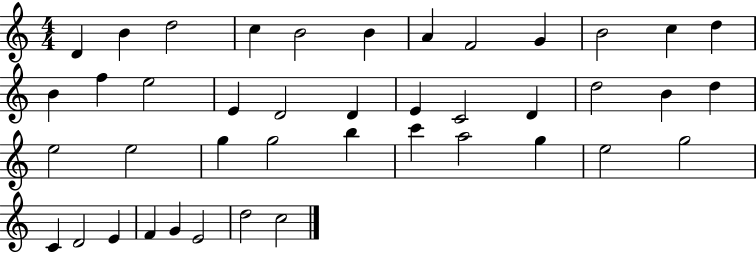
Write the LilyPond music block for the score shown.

{
  \clef treble
  \numericTimeSignature
  \time 4/4
  \key c \major
  d'4 b'4 d''2 | c''4 b'2 b'4 | a'4 f'2 g'4 | b'2 c''4 d''4 | \break b'4 f''4 e''2 | e'4 d'2 d'4 | e'4 c'2 d'4 | d''2 b'4 d''4 | \break e''2 e''2 | g''4 g''2 b''4 | c'''4 a''2 g''4 | e''2 g''2 | \break c'4 d'2 e'4 | f'4 g'4 e'2 | d''2 c''2 | \bar "|."
}